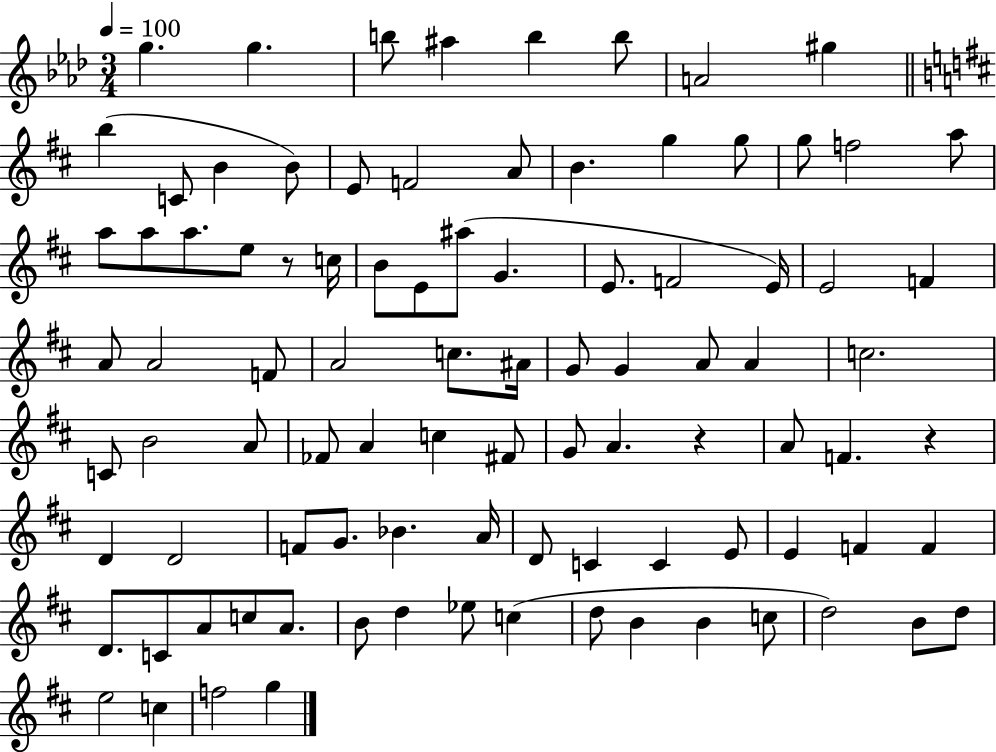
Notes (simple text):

G5/q. G5/q. B5/e A#5/q B5/q B5/e A4/h G#5/q B5/q C4/e B4/q B4/e E4/e F4/h A4/e B4/q. G5/q G5/e G5/e F5/h A5/e A5/e A5/e A5/e. E5/e R/e C5/s B4/e E4/e A#5/e G4/q. E4/e. F4/h E4/s E4/h F4/q A4/e A4/h F4/e A4/h C5/e. A#4/s G4/e G4/q A4/e A4/q C5/h. C4/e B4/h A4/e Fb4/e A4/q C5/q F#4/e G4/e A4/q. R/q A4/e F4/q. R/q D4/q D4/h F4/e G4/e. Bb4/q. A4/s D4/e C4/q C4/q E4/e E4/q F4/q F4/q D4/e. C4/e A4/e C5/e A4/e. B4/e D5/q Eb5/e C5/q D5/e B4/q B4/q C5/e D5/h B4/e D5/e E5/h C5/q F5/h G5/q